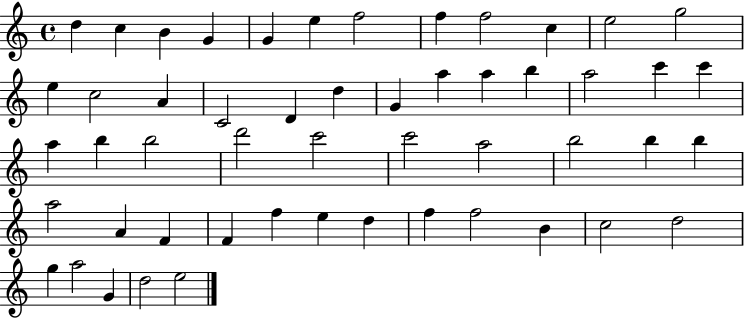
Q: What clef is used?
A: treble